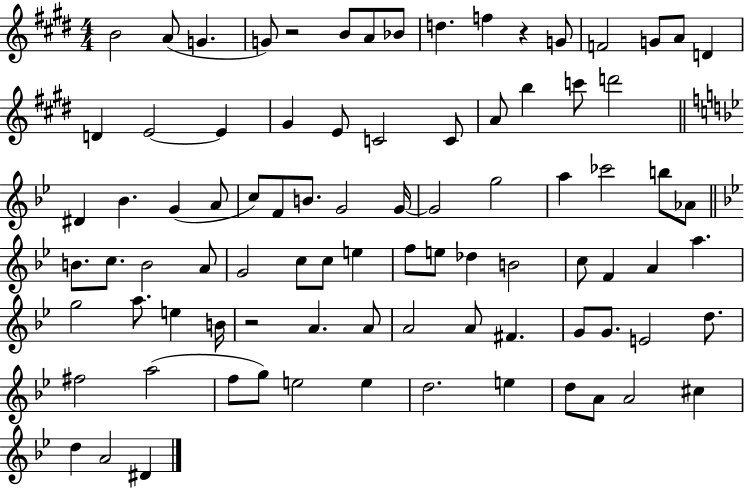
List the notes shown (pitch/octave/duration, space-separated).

B4/h A4/e G4/q. G4/e R/h B4/e A4/e Bb4/e D5/q. F5/q R/q G4/e F4/h G4/e A4/e D4/q D4/q E4/h E4/q G#4/q E4/e C4/h C4/e A4/e B5/q C6/e D6/h D#4/q Bb4/q. G4/q A4/e C5/e F4/e B4/e. G4/h G4/s G4/h G5/h A5/q Cb6/h B5/e Ab4/e B4/e. C5/e. B4/h A4/e G4/h C5/e C5/e E5/q F5/e E5/e Db5/q B4/h C5/e F4/q A4/q A5/q. G5/h A5/e. E5/q B4/s R/h A4/q. A4/e A4/h A4/e F#4/q. G4/e G4/e. E4/h D5/e. F#5/h A5/h F5/e G5/e E5/h E5/q D5/h. E5/q D5/e A4/e A4/h C#5/q D5/q A4/h D#4/q